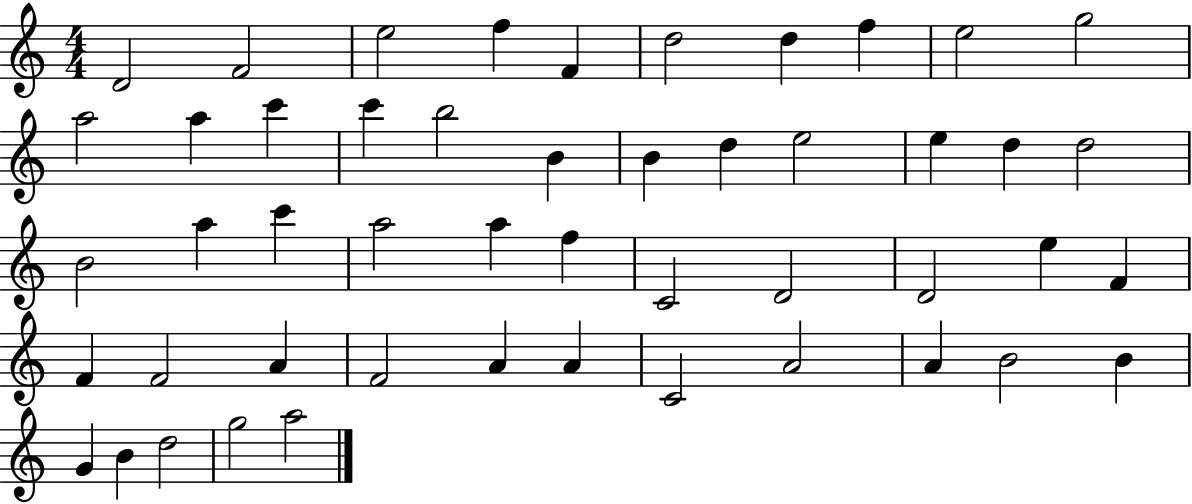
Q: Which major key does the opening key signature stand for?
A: C major